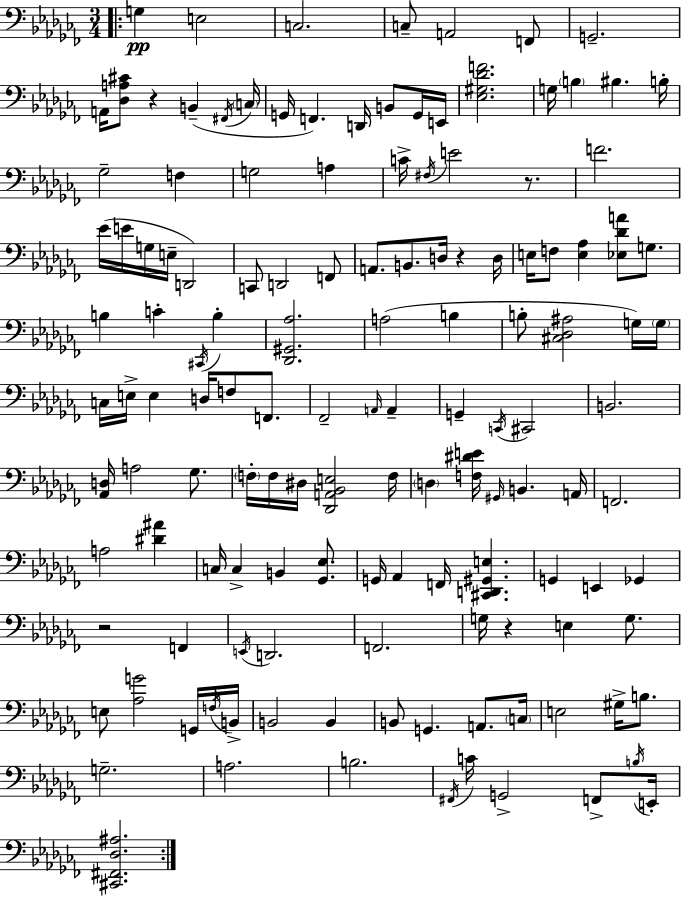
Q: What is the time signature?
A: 3/4